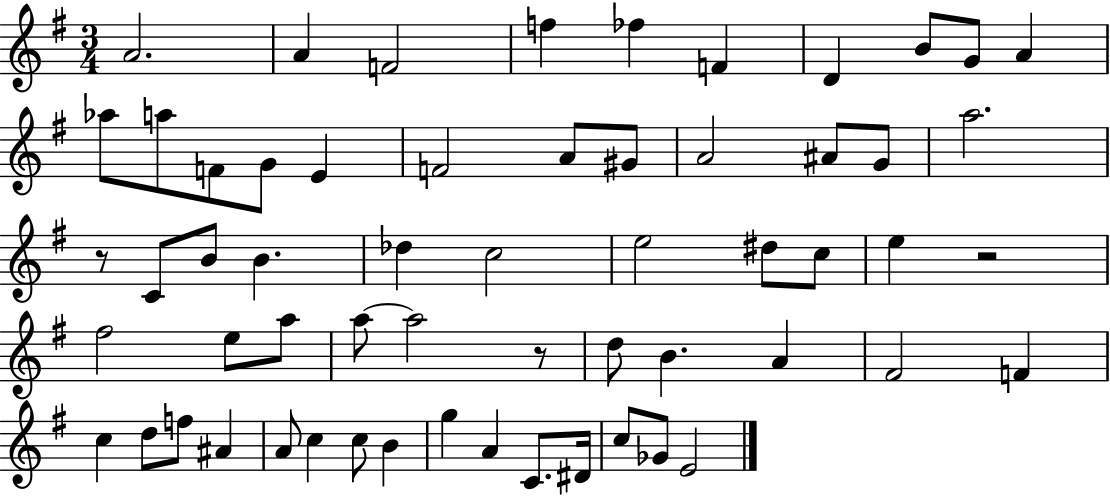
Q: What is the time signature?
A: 3/4